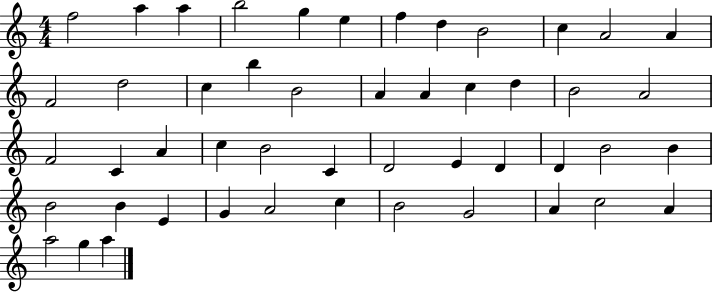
F5/h A5/q A5/q B5/h G5/q E5/q F5/q D5/q B4/h C5/q A4/h A4/q F4/h D5/h C5/q B5/q B4/h A4/q A4/q C5/q D5/q B4/h A4/h F4/h C4/q A4/q C5/q B4/h C4/q D4/h E4/q D4/q D4/q B4/h B4/q B4/h B4/q E4/q G4/q A4/h C5/q B4/h G4/h A4/q C5/h A4/q A5/h G5/q A5/q